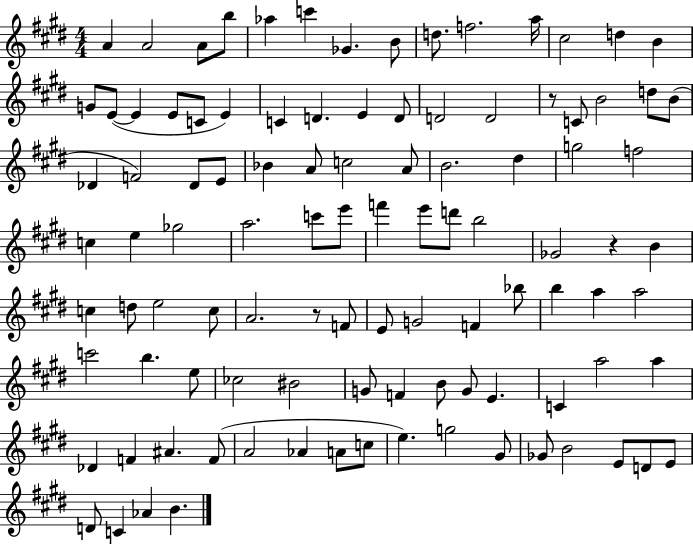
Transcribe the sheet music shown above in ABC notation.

X:1
T:
M:4/4
L:1/8
K:E
A2 A4 A b | _a2 =c'2 _G3 B | =d3/2 =f6 a/2 | c4 =d2 B2 |
=G (E- E2 E =C E2) | =C2 =D3 E2 =D | =D4 =D4 | z =C B4 =d (B |
_D2 =F4) _D E | _B2 A =c4 A | B6 d2 | =g4 =f4 |
=c2 e2 _g4 | a6 =c' e' | =f'2 e' =d' b4 | _G4 z2 B2 |
=c2 =d e4 =c | A6 z =F | E =G4 =F2 _b | b2 a2 a4 |
=c'4 b3 e | _c4 ^B4 | =G =F2 B =G E3 | =C2 a4 a2 |
_D2 =F2 ^A3 (=F | A4 _A2 =A =c | e3) =g4 ^G | _G B4 E =D E |
=D =C2 _A2 B3 |]